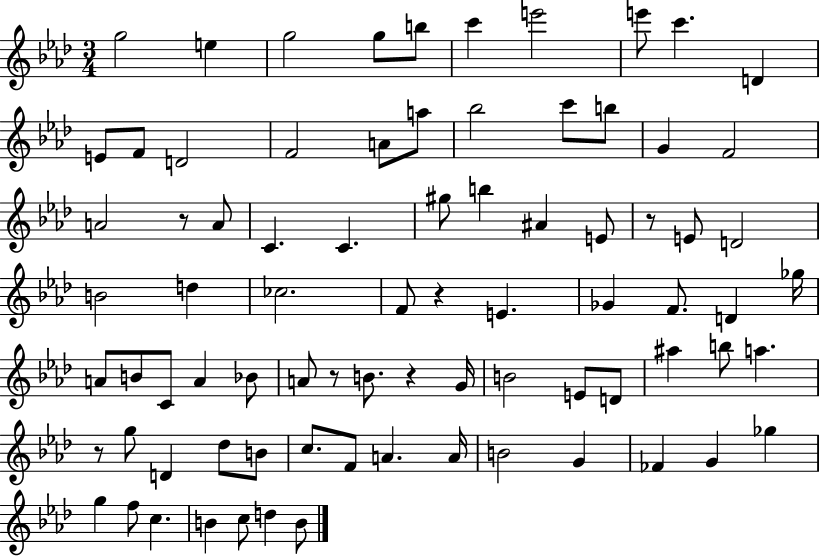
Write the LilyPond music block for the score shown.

{
  \clef treble
  \numericTimeSignature
  \time 3/4
  \key aes \major
  g''2 e''4 | g''2 g''8 b''8 | c'''4 e'''2 | e'''8 c'''4. d'4 | \break e'8 f'8 d'2 | f'2 a'8 a''8 | bes''2 c'''8 b''8 | g'4 f'2 | \break a'2 r8 a'8 | c'4. c'4. | gis''8 b''4 ais'4 e'8 | r8 e'8 d'2 | \break b'2 d''4 | ces''2. | f'8 r4 e'4. | ges'4 f'8. d'4 ges''16 | \break a'8 b'8 c'8 a'4 bes'8 | a'8 r8 b'8. r4 g'16 | b'2 e'8 d'8 | ais''4 b''8 a''4. | \break r8 g''8 d'4 des''8 b'8 | c''8. f'8 a'4. a'16 | b'2 g'4 | fes'4 g'4 ges''4 | \break g''4 f''8 c''4. | b'4 c''8 d''4 b'8 | \bar "|."
}